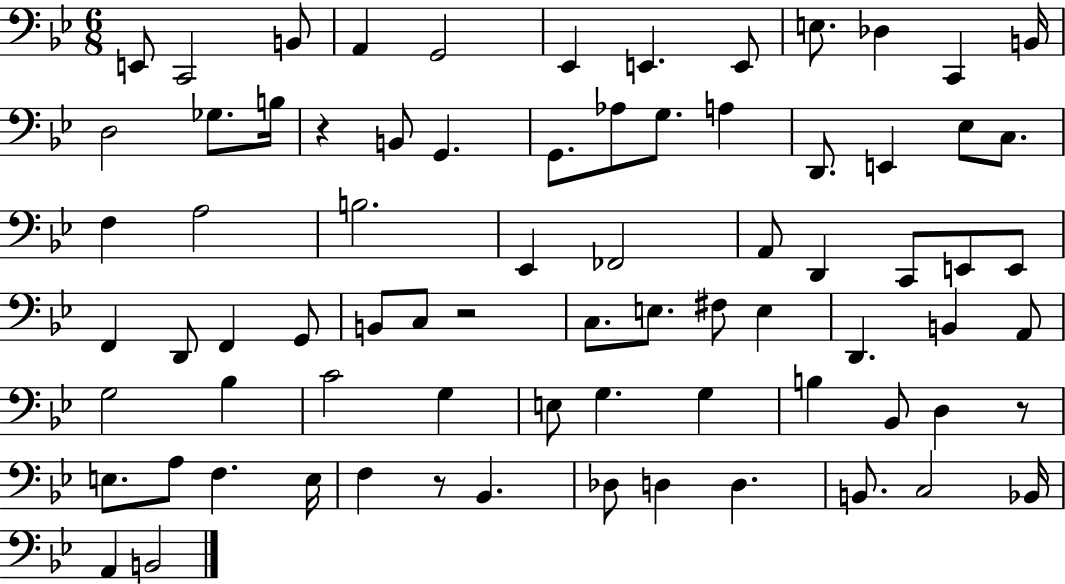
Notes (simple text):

E2/e C2/h B2/e A2/q G2/h Eb2/q E2/q. E2/e E3/e. Db3/q C2/q B2/s D3/h Gb3/e. B3/s R/q B2/e G2/q. G2/e. Ab3/e G3/e. A3/q D2/e. E2/q Eb3/e C3/e. F3/q A3/h B3/h. Eb2/q Fb2/h A2/e D2/q C2/e E2/e E2/e F2/q D2/e F2/q G2/e B2/e C3/e R/h C3/e. E3/e. F#3/e E3/q D2/q. B2/q A2/e G3/h Bb3/q C4/h G3/q E3/e G3/q. G3/q B3/q Bb2/e D3/q R/e E3/e. A3/e F3/q. E3/s F3/q R/e Bb2/q. Db3/e D3/q D3/q. B2/e. C3/h Bb2/s A2/q B2/h